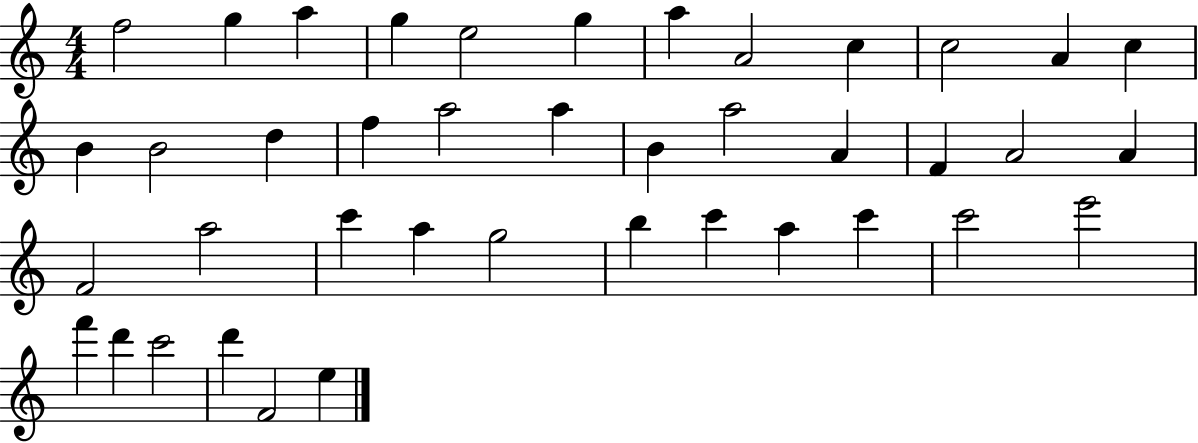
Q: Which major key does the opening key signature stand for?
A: C major